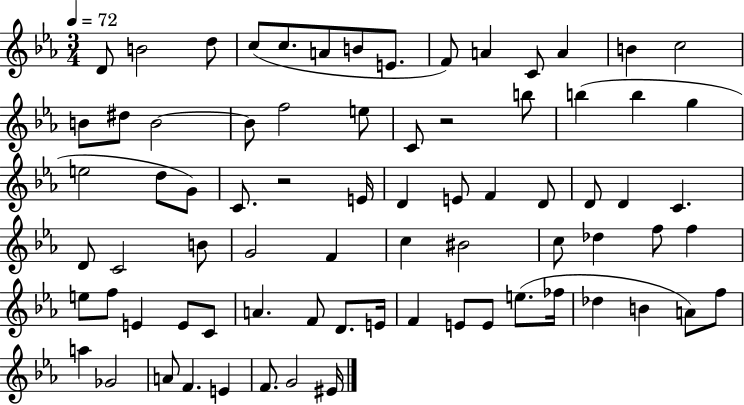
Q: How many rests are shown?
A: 2